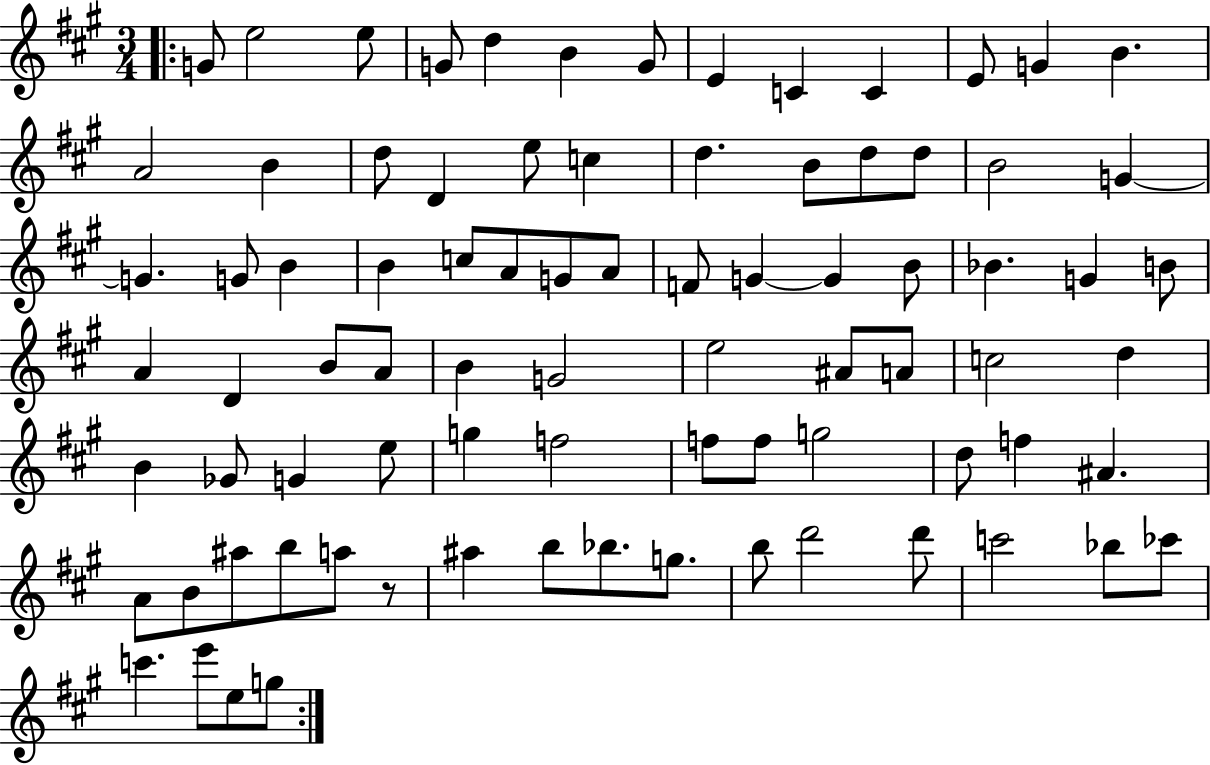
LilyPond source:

{
  \clef treble
  \numericTimeSignature
  \time 3/4
  \key a \major
  \repeat volta 2 { \bar ".|:" g'8 e''2 e''8 | g'8 d''4 b'4 g'8 | e'4 c'4 c'4 | e'8 g'4 b'4. | \break a'2 b'4 | d''8 d'4 e''8 c''4 | d''4. b'8 d''8 d''8 | b'2 g'4~ | \break g'4. g'8 b'4 | b'4 c''8 a'8 g'8 a'8 | f'8 g'4~ g'4 b'8 | bes'4. g'4 b'8 | \break a'4 d'4 b'8 a'8 | b'4 g'2 | e''2 ais'8 a'8 | c''2 d''4 | \break b'4 ges'8 g'4 e''8 | g''4 f''2 | f''8 f''8 g''2 | d''8 f''4 ais'4. | \break a'8 b'8 ais''8 b''8 a''8 r8 | ais''4 b''8 bes''8. g''8. | b''8 d'''2 d'''8 | c'''2 bes''8 ces'''8 | \break c'''4. e'''8 e''8 g''8 | }
}